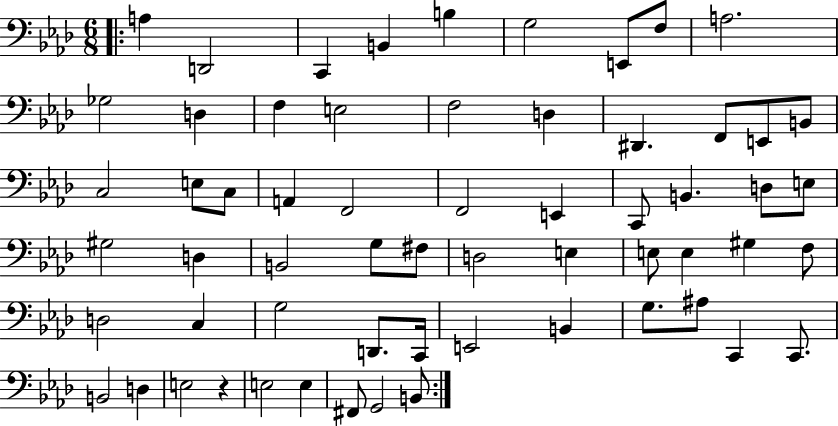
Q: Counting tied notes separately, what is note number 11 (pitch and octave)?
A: D3